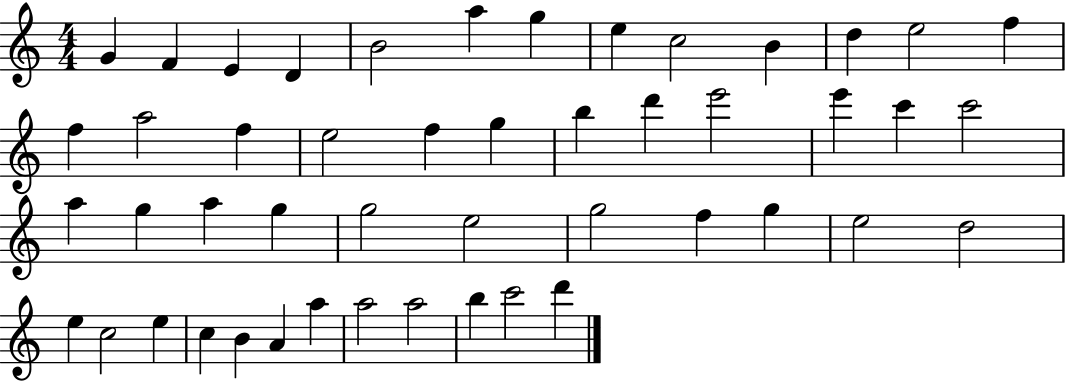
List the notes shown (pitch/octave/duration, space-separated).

G4/q F4/q E4/q D4/q B4/h A5/q G5/q E5/q C5/h B4/q D5/q E5/h F5/q F5/q A5/h F5/q E5/h F5/q G5/q B5/q D6/q E6/h E6/q C6/q C6/h A5/q G5/q A5/q G5/q G5/h E5/h G5/h F5/q G5/q E5/h D5/h E5/q C5/h E5/q C5/q B4/q A4/q A5/q A5/h A5/h B5/q C6/h D6/q